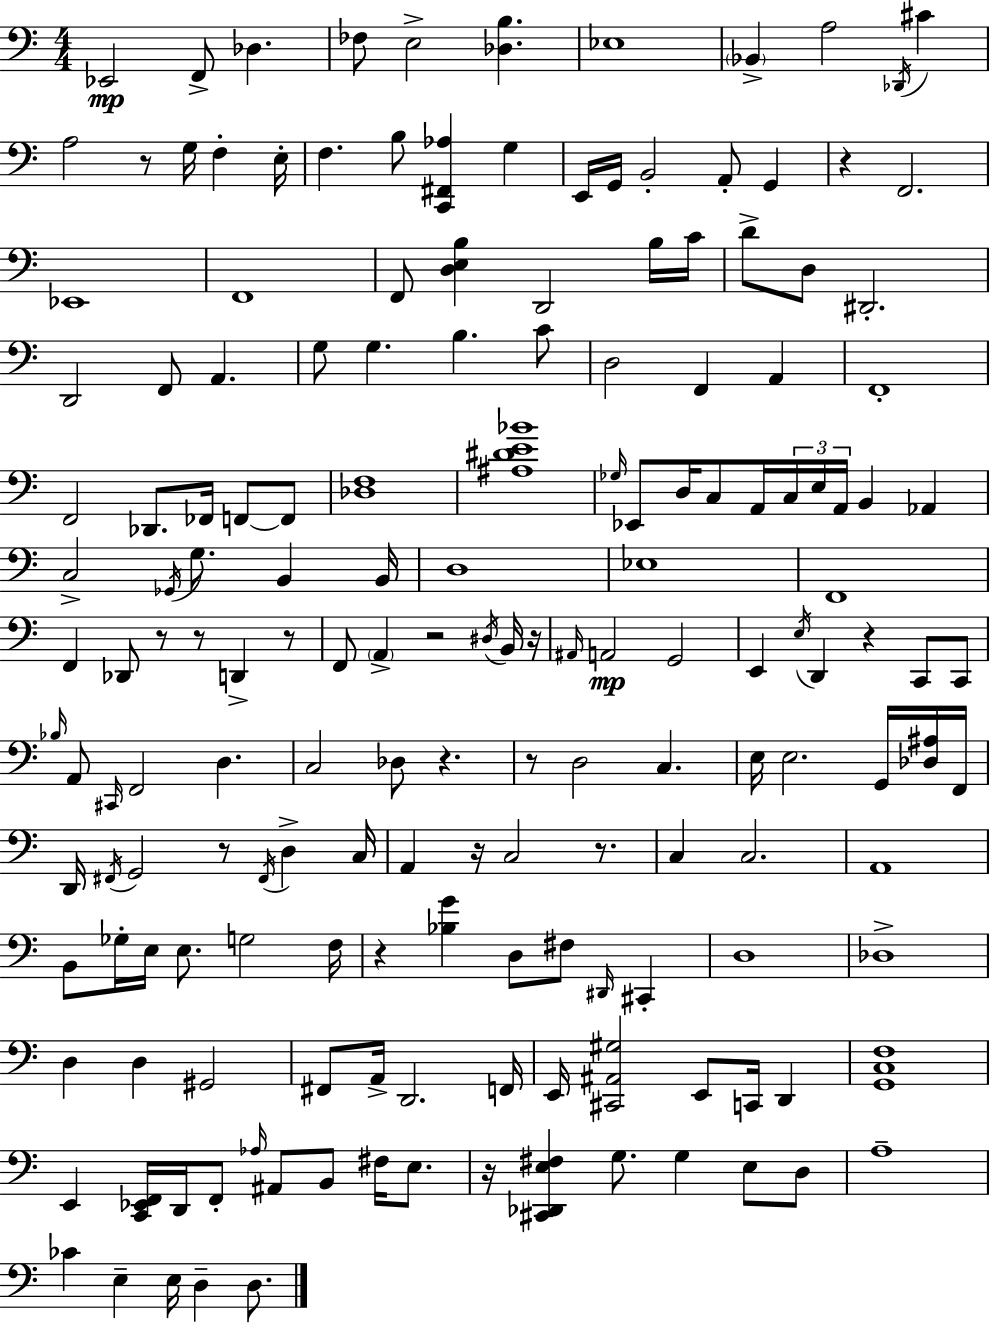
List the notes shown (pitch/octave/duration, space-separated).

Eb2/h F2/e Db3/q. Fb3/e E3/h [Db3,B3]/q. Eb3/w Bb2/q A3/h {Db2/s} C#4/q A3/h R/e G3/s F3/q E3/s F3/q. B3/e [C2,F#2,Ab3]/q G3/q E2/s G2/s B2/h A2/e G2/q R/q F2/h. Eb2/w F2/w F2/e [D3,E3,B3]/q D2/h B3/s C4/s D4/e D3/e D#2/h. D2/h F2/e A2/q. G3/e G3/q. B3/q. C4/e D3/h F2/q A2/q F2/w F2/h Db2/e. Fb2/s F2/e F2/e [Db3,F3]/w [A#3,D#4,E4,Bb4]/w {Gb3/s} Eb2/e D3/s C3/e A2/s 3(C3/s E3/s A2/s) B2/q Ab2/q C3/h {Gb2/s} G3/e. B2/q B2/s D3/w Eb3/w F2/w F2/q Db2/e R/e R/e D2/q R/e F2/e A2/q R/h {D#3/s} B2/s R/s {A#2/s} A2/h G2/h E2/q {E3/s} D2/q R/q C2/e C2/e {Bb3/s} A2/e {C#2/s} F2/h D3/q. C3/h Db3/e R/q. R/e D3/h C3/q. E3/s E3/h. G2/s [Db3,A#3]/s F2/s D2/s {F#2/s} G2/h R/e {F#2/s} D3/q C3/s A2/q R/s C3/h R/e. C3/q C3/h. A2/w B2/e Gb3/s E3/s E3/e. G3/h F3/s R/q [Bb3,G4]/q D3/e F#3/e {D#2/s} C#2/q D3/w Db3/w D3/q D3/q G#2/h F#2/e A2/s D2/h. F2/s E2/s [C#2,A#2,G#3]/h E2/e C2/s D2/q [G2,C3,F3]/w E2/q [C2,Eb2,F2]/s D2/s F2/e {Ab3/s} A#2/e B2/e F#3/s E3/e. R/s [C#2,Db2,E3,F#3]/q G3/e. G3/q E3/e D3/e A3/w Cb4/q E3/q E3/s D3/q D3/e.